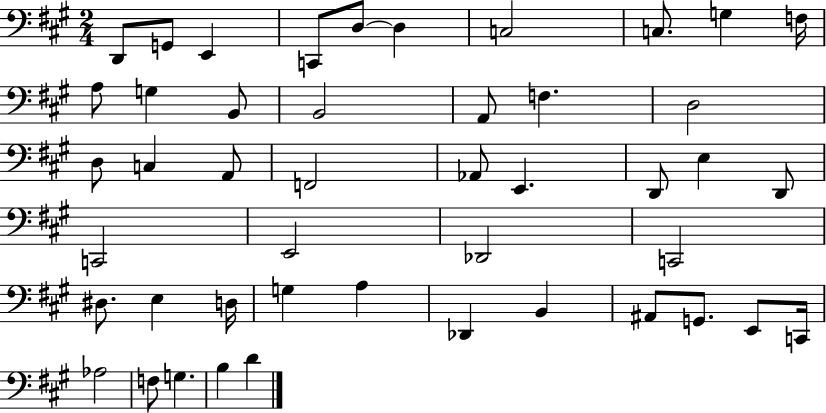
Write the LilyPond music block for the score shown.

{
  \clef bass
  \numericTimeSignature
  \time 2/4
  \key a \major
  d,8 g,8 e,4 | c,8 d8~ d4 | c2 | c8. g4 f16 | \break a8 g4 b,8 | b,2 | a,8 f4. | d2 | \break d8 c4 a,8 | f,2 | aes,8 e,4. | d,8 e4 d,8 | \break c,2 | e,2 | des,2 | c,2 | \break dis8. e4 d16 | g4 a4 | des,4 b,4 | ais,8 g,8. e,8 c,16 | \break aes2 | f8 g4. | b4 d'4 | \bar "|."
}